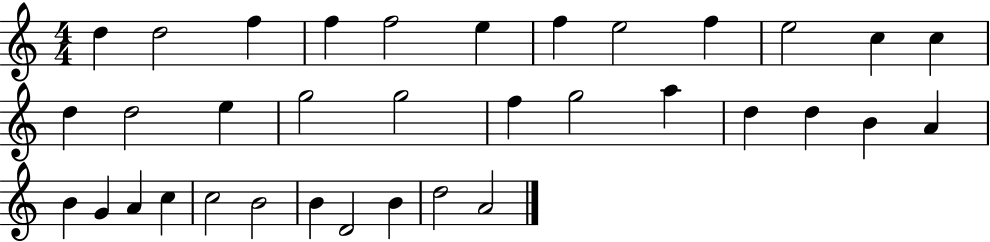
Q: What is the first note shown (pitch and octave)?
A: D5